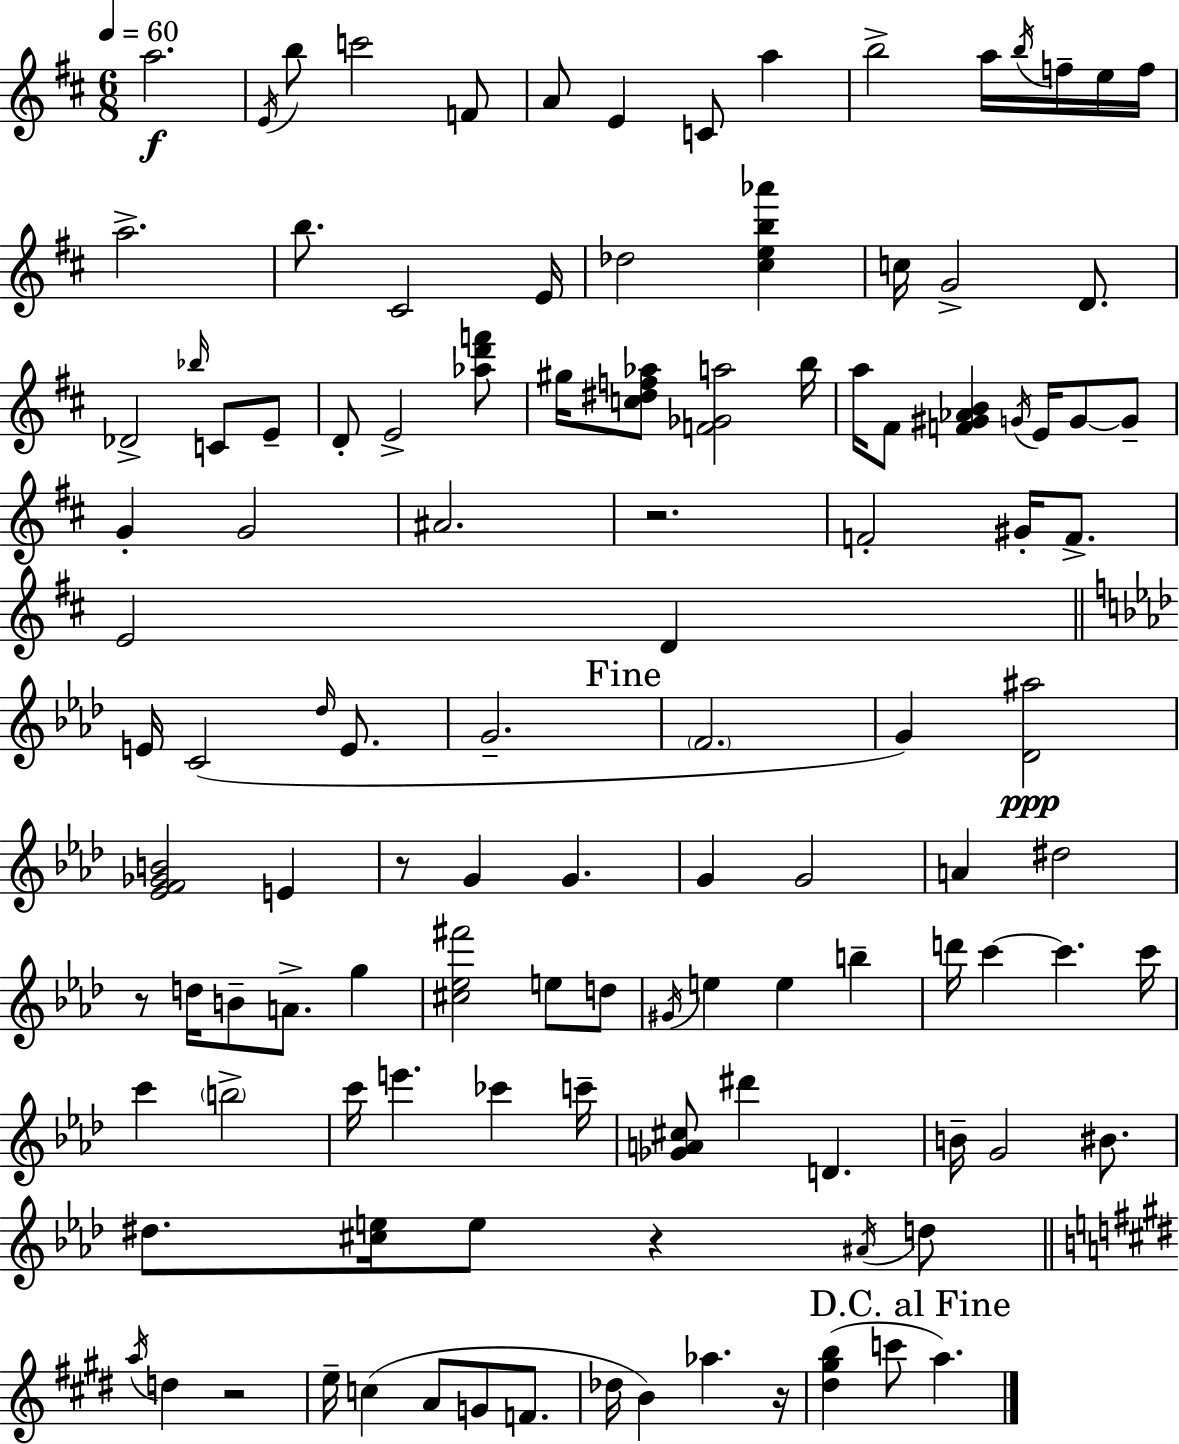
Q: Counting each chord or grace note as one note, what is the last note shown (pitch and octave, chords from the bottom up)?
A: A5